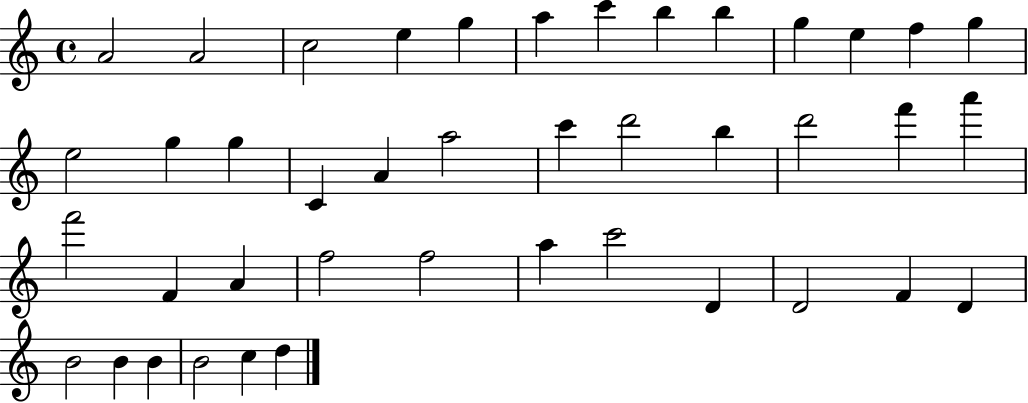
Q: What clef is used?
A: treble